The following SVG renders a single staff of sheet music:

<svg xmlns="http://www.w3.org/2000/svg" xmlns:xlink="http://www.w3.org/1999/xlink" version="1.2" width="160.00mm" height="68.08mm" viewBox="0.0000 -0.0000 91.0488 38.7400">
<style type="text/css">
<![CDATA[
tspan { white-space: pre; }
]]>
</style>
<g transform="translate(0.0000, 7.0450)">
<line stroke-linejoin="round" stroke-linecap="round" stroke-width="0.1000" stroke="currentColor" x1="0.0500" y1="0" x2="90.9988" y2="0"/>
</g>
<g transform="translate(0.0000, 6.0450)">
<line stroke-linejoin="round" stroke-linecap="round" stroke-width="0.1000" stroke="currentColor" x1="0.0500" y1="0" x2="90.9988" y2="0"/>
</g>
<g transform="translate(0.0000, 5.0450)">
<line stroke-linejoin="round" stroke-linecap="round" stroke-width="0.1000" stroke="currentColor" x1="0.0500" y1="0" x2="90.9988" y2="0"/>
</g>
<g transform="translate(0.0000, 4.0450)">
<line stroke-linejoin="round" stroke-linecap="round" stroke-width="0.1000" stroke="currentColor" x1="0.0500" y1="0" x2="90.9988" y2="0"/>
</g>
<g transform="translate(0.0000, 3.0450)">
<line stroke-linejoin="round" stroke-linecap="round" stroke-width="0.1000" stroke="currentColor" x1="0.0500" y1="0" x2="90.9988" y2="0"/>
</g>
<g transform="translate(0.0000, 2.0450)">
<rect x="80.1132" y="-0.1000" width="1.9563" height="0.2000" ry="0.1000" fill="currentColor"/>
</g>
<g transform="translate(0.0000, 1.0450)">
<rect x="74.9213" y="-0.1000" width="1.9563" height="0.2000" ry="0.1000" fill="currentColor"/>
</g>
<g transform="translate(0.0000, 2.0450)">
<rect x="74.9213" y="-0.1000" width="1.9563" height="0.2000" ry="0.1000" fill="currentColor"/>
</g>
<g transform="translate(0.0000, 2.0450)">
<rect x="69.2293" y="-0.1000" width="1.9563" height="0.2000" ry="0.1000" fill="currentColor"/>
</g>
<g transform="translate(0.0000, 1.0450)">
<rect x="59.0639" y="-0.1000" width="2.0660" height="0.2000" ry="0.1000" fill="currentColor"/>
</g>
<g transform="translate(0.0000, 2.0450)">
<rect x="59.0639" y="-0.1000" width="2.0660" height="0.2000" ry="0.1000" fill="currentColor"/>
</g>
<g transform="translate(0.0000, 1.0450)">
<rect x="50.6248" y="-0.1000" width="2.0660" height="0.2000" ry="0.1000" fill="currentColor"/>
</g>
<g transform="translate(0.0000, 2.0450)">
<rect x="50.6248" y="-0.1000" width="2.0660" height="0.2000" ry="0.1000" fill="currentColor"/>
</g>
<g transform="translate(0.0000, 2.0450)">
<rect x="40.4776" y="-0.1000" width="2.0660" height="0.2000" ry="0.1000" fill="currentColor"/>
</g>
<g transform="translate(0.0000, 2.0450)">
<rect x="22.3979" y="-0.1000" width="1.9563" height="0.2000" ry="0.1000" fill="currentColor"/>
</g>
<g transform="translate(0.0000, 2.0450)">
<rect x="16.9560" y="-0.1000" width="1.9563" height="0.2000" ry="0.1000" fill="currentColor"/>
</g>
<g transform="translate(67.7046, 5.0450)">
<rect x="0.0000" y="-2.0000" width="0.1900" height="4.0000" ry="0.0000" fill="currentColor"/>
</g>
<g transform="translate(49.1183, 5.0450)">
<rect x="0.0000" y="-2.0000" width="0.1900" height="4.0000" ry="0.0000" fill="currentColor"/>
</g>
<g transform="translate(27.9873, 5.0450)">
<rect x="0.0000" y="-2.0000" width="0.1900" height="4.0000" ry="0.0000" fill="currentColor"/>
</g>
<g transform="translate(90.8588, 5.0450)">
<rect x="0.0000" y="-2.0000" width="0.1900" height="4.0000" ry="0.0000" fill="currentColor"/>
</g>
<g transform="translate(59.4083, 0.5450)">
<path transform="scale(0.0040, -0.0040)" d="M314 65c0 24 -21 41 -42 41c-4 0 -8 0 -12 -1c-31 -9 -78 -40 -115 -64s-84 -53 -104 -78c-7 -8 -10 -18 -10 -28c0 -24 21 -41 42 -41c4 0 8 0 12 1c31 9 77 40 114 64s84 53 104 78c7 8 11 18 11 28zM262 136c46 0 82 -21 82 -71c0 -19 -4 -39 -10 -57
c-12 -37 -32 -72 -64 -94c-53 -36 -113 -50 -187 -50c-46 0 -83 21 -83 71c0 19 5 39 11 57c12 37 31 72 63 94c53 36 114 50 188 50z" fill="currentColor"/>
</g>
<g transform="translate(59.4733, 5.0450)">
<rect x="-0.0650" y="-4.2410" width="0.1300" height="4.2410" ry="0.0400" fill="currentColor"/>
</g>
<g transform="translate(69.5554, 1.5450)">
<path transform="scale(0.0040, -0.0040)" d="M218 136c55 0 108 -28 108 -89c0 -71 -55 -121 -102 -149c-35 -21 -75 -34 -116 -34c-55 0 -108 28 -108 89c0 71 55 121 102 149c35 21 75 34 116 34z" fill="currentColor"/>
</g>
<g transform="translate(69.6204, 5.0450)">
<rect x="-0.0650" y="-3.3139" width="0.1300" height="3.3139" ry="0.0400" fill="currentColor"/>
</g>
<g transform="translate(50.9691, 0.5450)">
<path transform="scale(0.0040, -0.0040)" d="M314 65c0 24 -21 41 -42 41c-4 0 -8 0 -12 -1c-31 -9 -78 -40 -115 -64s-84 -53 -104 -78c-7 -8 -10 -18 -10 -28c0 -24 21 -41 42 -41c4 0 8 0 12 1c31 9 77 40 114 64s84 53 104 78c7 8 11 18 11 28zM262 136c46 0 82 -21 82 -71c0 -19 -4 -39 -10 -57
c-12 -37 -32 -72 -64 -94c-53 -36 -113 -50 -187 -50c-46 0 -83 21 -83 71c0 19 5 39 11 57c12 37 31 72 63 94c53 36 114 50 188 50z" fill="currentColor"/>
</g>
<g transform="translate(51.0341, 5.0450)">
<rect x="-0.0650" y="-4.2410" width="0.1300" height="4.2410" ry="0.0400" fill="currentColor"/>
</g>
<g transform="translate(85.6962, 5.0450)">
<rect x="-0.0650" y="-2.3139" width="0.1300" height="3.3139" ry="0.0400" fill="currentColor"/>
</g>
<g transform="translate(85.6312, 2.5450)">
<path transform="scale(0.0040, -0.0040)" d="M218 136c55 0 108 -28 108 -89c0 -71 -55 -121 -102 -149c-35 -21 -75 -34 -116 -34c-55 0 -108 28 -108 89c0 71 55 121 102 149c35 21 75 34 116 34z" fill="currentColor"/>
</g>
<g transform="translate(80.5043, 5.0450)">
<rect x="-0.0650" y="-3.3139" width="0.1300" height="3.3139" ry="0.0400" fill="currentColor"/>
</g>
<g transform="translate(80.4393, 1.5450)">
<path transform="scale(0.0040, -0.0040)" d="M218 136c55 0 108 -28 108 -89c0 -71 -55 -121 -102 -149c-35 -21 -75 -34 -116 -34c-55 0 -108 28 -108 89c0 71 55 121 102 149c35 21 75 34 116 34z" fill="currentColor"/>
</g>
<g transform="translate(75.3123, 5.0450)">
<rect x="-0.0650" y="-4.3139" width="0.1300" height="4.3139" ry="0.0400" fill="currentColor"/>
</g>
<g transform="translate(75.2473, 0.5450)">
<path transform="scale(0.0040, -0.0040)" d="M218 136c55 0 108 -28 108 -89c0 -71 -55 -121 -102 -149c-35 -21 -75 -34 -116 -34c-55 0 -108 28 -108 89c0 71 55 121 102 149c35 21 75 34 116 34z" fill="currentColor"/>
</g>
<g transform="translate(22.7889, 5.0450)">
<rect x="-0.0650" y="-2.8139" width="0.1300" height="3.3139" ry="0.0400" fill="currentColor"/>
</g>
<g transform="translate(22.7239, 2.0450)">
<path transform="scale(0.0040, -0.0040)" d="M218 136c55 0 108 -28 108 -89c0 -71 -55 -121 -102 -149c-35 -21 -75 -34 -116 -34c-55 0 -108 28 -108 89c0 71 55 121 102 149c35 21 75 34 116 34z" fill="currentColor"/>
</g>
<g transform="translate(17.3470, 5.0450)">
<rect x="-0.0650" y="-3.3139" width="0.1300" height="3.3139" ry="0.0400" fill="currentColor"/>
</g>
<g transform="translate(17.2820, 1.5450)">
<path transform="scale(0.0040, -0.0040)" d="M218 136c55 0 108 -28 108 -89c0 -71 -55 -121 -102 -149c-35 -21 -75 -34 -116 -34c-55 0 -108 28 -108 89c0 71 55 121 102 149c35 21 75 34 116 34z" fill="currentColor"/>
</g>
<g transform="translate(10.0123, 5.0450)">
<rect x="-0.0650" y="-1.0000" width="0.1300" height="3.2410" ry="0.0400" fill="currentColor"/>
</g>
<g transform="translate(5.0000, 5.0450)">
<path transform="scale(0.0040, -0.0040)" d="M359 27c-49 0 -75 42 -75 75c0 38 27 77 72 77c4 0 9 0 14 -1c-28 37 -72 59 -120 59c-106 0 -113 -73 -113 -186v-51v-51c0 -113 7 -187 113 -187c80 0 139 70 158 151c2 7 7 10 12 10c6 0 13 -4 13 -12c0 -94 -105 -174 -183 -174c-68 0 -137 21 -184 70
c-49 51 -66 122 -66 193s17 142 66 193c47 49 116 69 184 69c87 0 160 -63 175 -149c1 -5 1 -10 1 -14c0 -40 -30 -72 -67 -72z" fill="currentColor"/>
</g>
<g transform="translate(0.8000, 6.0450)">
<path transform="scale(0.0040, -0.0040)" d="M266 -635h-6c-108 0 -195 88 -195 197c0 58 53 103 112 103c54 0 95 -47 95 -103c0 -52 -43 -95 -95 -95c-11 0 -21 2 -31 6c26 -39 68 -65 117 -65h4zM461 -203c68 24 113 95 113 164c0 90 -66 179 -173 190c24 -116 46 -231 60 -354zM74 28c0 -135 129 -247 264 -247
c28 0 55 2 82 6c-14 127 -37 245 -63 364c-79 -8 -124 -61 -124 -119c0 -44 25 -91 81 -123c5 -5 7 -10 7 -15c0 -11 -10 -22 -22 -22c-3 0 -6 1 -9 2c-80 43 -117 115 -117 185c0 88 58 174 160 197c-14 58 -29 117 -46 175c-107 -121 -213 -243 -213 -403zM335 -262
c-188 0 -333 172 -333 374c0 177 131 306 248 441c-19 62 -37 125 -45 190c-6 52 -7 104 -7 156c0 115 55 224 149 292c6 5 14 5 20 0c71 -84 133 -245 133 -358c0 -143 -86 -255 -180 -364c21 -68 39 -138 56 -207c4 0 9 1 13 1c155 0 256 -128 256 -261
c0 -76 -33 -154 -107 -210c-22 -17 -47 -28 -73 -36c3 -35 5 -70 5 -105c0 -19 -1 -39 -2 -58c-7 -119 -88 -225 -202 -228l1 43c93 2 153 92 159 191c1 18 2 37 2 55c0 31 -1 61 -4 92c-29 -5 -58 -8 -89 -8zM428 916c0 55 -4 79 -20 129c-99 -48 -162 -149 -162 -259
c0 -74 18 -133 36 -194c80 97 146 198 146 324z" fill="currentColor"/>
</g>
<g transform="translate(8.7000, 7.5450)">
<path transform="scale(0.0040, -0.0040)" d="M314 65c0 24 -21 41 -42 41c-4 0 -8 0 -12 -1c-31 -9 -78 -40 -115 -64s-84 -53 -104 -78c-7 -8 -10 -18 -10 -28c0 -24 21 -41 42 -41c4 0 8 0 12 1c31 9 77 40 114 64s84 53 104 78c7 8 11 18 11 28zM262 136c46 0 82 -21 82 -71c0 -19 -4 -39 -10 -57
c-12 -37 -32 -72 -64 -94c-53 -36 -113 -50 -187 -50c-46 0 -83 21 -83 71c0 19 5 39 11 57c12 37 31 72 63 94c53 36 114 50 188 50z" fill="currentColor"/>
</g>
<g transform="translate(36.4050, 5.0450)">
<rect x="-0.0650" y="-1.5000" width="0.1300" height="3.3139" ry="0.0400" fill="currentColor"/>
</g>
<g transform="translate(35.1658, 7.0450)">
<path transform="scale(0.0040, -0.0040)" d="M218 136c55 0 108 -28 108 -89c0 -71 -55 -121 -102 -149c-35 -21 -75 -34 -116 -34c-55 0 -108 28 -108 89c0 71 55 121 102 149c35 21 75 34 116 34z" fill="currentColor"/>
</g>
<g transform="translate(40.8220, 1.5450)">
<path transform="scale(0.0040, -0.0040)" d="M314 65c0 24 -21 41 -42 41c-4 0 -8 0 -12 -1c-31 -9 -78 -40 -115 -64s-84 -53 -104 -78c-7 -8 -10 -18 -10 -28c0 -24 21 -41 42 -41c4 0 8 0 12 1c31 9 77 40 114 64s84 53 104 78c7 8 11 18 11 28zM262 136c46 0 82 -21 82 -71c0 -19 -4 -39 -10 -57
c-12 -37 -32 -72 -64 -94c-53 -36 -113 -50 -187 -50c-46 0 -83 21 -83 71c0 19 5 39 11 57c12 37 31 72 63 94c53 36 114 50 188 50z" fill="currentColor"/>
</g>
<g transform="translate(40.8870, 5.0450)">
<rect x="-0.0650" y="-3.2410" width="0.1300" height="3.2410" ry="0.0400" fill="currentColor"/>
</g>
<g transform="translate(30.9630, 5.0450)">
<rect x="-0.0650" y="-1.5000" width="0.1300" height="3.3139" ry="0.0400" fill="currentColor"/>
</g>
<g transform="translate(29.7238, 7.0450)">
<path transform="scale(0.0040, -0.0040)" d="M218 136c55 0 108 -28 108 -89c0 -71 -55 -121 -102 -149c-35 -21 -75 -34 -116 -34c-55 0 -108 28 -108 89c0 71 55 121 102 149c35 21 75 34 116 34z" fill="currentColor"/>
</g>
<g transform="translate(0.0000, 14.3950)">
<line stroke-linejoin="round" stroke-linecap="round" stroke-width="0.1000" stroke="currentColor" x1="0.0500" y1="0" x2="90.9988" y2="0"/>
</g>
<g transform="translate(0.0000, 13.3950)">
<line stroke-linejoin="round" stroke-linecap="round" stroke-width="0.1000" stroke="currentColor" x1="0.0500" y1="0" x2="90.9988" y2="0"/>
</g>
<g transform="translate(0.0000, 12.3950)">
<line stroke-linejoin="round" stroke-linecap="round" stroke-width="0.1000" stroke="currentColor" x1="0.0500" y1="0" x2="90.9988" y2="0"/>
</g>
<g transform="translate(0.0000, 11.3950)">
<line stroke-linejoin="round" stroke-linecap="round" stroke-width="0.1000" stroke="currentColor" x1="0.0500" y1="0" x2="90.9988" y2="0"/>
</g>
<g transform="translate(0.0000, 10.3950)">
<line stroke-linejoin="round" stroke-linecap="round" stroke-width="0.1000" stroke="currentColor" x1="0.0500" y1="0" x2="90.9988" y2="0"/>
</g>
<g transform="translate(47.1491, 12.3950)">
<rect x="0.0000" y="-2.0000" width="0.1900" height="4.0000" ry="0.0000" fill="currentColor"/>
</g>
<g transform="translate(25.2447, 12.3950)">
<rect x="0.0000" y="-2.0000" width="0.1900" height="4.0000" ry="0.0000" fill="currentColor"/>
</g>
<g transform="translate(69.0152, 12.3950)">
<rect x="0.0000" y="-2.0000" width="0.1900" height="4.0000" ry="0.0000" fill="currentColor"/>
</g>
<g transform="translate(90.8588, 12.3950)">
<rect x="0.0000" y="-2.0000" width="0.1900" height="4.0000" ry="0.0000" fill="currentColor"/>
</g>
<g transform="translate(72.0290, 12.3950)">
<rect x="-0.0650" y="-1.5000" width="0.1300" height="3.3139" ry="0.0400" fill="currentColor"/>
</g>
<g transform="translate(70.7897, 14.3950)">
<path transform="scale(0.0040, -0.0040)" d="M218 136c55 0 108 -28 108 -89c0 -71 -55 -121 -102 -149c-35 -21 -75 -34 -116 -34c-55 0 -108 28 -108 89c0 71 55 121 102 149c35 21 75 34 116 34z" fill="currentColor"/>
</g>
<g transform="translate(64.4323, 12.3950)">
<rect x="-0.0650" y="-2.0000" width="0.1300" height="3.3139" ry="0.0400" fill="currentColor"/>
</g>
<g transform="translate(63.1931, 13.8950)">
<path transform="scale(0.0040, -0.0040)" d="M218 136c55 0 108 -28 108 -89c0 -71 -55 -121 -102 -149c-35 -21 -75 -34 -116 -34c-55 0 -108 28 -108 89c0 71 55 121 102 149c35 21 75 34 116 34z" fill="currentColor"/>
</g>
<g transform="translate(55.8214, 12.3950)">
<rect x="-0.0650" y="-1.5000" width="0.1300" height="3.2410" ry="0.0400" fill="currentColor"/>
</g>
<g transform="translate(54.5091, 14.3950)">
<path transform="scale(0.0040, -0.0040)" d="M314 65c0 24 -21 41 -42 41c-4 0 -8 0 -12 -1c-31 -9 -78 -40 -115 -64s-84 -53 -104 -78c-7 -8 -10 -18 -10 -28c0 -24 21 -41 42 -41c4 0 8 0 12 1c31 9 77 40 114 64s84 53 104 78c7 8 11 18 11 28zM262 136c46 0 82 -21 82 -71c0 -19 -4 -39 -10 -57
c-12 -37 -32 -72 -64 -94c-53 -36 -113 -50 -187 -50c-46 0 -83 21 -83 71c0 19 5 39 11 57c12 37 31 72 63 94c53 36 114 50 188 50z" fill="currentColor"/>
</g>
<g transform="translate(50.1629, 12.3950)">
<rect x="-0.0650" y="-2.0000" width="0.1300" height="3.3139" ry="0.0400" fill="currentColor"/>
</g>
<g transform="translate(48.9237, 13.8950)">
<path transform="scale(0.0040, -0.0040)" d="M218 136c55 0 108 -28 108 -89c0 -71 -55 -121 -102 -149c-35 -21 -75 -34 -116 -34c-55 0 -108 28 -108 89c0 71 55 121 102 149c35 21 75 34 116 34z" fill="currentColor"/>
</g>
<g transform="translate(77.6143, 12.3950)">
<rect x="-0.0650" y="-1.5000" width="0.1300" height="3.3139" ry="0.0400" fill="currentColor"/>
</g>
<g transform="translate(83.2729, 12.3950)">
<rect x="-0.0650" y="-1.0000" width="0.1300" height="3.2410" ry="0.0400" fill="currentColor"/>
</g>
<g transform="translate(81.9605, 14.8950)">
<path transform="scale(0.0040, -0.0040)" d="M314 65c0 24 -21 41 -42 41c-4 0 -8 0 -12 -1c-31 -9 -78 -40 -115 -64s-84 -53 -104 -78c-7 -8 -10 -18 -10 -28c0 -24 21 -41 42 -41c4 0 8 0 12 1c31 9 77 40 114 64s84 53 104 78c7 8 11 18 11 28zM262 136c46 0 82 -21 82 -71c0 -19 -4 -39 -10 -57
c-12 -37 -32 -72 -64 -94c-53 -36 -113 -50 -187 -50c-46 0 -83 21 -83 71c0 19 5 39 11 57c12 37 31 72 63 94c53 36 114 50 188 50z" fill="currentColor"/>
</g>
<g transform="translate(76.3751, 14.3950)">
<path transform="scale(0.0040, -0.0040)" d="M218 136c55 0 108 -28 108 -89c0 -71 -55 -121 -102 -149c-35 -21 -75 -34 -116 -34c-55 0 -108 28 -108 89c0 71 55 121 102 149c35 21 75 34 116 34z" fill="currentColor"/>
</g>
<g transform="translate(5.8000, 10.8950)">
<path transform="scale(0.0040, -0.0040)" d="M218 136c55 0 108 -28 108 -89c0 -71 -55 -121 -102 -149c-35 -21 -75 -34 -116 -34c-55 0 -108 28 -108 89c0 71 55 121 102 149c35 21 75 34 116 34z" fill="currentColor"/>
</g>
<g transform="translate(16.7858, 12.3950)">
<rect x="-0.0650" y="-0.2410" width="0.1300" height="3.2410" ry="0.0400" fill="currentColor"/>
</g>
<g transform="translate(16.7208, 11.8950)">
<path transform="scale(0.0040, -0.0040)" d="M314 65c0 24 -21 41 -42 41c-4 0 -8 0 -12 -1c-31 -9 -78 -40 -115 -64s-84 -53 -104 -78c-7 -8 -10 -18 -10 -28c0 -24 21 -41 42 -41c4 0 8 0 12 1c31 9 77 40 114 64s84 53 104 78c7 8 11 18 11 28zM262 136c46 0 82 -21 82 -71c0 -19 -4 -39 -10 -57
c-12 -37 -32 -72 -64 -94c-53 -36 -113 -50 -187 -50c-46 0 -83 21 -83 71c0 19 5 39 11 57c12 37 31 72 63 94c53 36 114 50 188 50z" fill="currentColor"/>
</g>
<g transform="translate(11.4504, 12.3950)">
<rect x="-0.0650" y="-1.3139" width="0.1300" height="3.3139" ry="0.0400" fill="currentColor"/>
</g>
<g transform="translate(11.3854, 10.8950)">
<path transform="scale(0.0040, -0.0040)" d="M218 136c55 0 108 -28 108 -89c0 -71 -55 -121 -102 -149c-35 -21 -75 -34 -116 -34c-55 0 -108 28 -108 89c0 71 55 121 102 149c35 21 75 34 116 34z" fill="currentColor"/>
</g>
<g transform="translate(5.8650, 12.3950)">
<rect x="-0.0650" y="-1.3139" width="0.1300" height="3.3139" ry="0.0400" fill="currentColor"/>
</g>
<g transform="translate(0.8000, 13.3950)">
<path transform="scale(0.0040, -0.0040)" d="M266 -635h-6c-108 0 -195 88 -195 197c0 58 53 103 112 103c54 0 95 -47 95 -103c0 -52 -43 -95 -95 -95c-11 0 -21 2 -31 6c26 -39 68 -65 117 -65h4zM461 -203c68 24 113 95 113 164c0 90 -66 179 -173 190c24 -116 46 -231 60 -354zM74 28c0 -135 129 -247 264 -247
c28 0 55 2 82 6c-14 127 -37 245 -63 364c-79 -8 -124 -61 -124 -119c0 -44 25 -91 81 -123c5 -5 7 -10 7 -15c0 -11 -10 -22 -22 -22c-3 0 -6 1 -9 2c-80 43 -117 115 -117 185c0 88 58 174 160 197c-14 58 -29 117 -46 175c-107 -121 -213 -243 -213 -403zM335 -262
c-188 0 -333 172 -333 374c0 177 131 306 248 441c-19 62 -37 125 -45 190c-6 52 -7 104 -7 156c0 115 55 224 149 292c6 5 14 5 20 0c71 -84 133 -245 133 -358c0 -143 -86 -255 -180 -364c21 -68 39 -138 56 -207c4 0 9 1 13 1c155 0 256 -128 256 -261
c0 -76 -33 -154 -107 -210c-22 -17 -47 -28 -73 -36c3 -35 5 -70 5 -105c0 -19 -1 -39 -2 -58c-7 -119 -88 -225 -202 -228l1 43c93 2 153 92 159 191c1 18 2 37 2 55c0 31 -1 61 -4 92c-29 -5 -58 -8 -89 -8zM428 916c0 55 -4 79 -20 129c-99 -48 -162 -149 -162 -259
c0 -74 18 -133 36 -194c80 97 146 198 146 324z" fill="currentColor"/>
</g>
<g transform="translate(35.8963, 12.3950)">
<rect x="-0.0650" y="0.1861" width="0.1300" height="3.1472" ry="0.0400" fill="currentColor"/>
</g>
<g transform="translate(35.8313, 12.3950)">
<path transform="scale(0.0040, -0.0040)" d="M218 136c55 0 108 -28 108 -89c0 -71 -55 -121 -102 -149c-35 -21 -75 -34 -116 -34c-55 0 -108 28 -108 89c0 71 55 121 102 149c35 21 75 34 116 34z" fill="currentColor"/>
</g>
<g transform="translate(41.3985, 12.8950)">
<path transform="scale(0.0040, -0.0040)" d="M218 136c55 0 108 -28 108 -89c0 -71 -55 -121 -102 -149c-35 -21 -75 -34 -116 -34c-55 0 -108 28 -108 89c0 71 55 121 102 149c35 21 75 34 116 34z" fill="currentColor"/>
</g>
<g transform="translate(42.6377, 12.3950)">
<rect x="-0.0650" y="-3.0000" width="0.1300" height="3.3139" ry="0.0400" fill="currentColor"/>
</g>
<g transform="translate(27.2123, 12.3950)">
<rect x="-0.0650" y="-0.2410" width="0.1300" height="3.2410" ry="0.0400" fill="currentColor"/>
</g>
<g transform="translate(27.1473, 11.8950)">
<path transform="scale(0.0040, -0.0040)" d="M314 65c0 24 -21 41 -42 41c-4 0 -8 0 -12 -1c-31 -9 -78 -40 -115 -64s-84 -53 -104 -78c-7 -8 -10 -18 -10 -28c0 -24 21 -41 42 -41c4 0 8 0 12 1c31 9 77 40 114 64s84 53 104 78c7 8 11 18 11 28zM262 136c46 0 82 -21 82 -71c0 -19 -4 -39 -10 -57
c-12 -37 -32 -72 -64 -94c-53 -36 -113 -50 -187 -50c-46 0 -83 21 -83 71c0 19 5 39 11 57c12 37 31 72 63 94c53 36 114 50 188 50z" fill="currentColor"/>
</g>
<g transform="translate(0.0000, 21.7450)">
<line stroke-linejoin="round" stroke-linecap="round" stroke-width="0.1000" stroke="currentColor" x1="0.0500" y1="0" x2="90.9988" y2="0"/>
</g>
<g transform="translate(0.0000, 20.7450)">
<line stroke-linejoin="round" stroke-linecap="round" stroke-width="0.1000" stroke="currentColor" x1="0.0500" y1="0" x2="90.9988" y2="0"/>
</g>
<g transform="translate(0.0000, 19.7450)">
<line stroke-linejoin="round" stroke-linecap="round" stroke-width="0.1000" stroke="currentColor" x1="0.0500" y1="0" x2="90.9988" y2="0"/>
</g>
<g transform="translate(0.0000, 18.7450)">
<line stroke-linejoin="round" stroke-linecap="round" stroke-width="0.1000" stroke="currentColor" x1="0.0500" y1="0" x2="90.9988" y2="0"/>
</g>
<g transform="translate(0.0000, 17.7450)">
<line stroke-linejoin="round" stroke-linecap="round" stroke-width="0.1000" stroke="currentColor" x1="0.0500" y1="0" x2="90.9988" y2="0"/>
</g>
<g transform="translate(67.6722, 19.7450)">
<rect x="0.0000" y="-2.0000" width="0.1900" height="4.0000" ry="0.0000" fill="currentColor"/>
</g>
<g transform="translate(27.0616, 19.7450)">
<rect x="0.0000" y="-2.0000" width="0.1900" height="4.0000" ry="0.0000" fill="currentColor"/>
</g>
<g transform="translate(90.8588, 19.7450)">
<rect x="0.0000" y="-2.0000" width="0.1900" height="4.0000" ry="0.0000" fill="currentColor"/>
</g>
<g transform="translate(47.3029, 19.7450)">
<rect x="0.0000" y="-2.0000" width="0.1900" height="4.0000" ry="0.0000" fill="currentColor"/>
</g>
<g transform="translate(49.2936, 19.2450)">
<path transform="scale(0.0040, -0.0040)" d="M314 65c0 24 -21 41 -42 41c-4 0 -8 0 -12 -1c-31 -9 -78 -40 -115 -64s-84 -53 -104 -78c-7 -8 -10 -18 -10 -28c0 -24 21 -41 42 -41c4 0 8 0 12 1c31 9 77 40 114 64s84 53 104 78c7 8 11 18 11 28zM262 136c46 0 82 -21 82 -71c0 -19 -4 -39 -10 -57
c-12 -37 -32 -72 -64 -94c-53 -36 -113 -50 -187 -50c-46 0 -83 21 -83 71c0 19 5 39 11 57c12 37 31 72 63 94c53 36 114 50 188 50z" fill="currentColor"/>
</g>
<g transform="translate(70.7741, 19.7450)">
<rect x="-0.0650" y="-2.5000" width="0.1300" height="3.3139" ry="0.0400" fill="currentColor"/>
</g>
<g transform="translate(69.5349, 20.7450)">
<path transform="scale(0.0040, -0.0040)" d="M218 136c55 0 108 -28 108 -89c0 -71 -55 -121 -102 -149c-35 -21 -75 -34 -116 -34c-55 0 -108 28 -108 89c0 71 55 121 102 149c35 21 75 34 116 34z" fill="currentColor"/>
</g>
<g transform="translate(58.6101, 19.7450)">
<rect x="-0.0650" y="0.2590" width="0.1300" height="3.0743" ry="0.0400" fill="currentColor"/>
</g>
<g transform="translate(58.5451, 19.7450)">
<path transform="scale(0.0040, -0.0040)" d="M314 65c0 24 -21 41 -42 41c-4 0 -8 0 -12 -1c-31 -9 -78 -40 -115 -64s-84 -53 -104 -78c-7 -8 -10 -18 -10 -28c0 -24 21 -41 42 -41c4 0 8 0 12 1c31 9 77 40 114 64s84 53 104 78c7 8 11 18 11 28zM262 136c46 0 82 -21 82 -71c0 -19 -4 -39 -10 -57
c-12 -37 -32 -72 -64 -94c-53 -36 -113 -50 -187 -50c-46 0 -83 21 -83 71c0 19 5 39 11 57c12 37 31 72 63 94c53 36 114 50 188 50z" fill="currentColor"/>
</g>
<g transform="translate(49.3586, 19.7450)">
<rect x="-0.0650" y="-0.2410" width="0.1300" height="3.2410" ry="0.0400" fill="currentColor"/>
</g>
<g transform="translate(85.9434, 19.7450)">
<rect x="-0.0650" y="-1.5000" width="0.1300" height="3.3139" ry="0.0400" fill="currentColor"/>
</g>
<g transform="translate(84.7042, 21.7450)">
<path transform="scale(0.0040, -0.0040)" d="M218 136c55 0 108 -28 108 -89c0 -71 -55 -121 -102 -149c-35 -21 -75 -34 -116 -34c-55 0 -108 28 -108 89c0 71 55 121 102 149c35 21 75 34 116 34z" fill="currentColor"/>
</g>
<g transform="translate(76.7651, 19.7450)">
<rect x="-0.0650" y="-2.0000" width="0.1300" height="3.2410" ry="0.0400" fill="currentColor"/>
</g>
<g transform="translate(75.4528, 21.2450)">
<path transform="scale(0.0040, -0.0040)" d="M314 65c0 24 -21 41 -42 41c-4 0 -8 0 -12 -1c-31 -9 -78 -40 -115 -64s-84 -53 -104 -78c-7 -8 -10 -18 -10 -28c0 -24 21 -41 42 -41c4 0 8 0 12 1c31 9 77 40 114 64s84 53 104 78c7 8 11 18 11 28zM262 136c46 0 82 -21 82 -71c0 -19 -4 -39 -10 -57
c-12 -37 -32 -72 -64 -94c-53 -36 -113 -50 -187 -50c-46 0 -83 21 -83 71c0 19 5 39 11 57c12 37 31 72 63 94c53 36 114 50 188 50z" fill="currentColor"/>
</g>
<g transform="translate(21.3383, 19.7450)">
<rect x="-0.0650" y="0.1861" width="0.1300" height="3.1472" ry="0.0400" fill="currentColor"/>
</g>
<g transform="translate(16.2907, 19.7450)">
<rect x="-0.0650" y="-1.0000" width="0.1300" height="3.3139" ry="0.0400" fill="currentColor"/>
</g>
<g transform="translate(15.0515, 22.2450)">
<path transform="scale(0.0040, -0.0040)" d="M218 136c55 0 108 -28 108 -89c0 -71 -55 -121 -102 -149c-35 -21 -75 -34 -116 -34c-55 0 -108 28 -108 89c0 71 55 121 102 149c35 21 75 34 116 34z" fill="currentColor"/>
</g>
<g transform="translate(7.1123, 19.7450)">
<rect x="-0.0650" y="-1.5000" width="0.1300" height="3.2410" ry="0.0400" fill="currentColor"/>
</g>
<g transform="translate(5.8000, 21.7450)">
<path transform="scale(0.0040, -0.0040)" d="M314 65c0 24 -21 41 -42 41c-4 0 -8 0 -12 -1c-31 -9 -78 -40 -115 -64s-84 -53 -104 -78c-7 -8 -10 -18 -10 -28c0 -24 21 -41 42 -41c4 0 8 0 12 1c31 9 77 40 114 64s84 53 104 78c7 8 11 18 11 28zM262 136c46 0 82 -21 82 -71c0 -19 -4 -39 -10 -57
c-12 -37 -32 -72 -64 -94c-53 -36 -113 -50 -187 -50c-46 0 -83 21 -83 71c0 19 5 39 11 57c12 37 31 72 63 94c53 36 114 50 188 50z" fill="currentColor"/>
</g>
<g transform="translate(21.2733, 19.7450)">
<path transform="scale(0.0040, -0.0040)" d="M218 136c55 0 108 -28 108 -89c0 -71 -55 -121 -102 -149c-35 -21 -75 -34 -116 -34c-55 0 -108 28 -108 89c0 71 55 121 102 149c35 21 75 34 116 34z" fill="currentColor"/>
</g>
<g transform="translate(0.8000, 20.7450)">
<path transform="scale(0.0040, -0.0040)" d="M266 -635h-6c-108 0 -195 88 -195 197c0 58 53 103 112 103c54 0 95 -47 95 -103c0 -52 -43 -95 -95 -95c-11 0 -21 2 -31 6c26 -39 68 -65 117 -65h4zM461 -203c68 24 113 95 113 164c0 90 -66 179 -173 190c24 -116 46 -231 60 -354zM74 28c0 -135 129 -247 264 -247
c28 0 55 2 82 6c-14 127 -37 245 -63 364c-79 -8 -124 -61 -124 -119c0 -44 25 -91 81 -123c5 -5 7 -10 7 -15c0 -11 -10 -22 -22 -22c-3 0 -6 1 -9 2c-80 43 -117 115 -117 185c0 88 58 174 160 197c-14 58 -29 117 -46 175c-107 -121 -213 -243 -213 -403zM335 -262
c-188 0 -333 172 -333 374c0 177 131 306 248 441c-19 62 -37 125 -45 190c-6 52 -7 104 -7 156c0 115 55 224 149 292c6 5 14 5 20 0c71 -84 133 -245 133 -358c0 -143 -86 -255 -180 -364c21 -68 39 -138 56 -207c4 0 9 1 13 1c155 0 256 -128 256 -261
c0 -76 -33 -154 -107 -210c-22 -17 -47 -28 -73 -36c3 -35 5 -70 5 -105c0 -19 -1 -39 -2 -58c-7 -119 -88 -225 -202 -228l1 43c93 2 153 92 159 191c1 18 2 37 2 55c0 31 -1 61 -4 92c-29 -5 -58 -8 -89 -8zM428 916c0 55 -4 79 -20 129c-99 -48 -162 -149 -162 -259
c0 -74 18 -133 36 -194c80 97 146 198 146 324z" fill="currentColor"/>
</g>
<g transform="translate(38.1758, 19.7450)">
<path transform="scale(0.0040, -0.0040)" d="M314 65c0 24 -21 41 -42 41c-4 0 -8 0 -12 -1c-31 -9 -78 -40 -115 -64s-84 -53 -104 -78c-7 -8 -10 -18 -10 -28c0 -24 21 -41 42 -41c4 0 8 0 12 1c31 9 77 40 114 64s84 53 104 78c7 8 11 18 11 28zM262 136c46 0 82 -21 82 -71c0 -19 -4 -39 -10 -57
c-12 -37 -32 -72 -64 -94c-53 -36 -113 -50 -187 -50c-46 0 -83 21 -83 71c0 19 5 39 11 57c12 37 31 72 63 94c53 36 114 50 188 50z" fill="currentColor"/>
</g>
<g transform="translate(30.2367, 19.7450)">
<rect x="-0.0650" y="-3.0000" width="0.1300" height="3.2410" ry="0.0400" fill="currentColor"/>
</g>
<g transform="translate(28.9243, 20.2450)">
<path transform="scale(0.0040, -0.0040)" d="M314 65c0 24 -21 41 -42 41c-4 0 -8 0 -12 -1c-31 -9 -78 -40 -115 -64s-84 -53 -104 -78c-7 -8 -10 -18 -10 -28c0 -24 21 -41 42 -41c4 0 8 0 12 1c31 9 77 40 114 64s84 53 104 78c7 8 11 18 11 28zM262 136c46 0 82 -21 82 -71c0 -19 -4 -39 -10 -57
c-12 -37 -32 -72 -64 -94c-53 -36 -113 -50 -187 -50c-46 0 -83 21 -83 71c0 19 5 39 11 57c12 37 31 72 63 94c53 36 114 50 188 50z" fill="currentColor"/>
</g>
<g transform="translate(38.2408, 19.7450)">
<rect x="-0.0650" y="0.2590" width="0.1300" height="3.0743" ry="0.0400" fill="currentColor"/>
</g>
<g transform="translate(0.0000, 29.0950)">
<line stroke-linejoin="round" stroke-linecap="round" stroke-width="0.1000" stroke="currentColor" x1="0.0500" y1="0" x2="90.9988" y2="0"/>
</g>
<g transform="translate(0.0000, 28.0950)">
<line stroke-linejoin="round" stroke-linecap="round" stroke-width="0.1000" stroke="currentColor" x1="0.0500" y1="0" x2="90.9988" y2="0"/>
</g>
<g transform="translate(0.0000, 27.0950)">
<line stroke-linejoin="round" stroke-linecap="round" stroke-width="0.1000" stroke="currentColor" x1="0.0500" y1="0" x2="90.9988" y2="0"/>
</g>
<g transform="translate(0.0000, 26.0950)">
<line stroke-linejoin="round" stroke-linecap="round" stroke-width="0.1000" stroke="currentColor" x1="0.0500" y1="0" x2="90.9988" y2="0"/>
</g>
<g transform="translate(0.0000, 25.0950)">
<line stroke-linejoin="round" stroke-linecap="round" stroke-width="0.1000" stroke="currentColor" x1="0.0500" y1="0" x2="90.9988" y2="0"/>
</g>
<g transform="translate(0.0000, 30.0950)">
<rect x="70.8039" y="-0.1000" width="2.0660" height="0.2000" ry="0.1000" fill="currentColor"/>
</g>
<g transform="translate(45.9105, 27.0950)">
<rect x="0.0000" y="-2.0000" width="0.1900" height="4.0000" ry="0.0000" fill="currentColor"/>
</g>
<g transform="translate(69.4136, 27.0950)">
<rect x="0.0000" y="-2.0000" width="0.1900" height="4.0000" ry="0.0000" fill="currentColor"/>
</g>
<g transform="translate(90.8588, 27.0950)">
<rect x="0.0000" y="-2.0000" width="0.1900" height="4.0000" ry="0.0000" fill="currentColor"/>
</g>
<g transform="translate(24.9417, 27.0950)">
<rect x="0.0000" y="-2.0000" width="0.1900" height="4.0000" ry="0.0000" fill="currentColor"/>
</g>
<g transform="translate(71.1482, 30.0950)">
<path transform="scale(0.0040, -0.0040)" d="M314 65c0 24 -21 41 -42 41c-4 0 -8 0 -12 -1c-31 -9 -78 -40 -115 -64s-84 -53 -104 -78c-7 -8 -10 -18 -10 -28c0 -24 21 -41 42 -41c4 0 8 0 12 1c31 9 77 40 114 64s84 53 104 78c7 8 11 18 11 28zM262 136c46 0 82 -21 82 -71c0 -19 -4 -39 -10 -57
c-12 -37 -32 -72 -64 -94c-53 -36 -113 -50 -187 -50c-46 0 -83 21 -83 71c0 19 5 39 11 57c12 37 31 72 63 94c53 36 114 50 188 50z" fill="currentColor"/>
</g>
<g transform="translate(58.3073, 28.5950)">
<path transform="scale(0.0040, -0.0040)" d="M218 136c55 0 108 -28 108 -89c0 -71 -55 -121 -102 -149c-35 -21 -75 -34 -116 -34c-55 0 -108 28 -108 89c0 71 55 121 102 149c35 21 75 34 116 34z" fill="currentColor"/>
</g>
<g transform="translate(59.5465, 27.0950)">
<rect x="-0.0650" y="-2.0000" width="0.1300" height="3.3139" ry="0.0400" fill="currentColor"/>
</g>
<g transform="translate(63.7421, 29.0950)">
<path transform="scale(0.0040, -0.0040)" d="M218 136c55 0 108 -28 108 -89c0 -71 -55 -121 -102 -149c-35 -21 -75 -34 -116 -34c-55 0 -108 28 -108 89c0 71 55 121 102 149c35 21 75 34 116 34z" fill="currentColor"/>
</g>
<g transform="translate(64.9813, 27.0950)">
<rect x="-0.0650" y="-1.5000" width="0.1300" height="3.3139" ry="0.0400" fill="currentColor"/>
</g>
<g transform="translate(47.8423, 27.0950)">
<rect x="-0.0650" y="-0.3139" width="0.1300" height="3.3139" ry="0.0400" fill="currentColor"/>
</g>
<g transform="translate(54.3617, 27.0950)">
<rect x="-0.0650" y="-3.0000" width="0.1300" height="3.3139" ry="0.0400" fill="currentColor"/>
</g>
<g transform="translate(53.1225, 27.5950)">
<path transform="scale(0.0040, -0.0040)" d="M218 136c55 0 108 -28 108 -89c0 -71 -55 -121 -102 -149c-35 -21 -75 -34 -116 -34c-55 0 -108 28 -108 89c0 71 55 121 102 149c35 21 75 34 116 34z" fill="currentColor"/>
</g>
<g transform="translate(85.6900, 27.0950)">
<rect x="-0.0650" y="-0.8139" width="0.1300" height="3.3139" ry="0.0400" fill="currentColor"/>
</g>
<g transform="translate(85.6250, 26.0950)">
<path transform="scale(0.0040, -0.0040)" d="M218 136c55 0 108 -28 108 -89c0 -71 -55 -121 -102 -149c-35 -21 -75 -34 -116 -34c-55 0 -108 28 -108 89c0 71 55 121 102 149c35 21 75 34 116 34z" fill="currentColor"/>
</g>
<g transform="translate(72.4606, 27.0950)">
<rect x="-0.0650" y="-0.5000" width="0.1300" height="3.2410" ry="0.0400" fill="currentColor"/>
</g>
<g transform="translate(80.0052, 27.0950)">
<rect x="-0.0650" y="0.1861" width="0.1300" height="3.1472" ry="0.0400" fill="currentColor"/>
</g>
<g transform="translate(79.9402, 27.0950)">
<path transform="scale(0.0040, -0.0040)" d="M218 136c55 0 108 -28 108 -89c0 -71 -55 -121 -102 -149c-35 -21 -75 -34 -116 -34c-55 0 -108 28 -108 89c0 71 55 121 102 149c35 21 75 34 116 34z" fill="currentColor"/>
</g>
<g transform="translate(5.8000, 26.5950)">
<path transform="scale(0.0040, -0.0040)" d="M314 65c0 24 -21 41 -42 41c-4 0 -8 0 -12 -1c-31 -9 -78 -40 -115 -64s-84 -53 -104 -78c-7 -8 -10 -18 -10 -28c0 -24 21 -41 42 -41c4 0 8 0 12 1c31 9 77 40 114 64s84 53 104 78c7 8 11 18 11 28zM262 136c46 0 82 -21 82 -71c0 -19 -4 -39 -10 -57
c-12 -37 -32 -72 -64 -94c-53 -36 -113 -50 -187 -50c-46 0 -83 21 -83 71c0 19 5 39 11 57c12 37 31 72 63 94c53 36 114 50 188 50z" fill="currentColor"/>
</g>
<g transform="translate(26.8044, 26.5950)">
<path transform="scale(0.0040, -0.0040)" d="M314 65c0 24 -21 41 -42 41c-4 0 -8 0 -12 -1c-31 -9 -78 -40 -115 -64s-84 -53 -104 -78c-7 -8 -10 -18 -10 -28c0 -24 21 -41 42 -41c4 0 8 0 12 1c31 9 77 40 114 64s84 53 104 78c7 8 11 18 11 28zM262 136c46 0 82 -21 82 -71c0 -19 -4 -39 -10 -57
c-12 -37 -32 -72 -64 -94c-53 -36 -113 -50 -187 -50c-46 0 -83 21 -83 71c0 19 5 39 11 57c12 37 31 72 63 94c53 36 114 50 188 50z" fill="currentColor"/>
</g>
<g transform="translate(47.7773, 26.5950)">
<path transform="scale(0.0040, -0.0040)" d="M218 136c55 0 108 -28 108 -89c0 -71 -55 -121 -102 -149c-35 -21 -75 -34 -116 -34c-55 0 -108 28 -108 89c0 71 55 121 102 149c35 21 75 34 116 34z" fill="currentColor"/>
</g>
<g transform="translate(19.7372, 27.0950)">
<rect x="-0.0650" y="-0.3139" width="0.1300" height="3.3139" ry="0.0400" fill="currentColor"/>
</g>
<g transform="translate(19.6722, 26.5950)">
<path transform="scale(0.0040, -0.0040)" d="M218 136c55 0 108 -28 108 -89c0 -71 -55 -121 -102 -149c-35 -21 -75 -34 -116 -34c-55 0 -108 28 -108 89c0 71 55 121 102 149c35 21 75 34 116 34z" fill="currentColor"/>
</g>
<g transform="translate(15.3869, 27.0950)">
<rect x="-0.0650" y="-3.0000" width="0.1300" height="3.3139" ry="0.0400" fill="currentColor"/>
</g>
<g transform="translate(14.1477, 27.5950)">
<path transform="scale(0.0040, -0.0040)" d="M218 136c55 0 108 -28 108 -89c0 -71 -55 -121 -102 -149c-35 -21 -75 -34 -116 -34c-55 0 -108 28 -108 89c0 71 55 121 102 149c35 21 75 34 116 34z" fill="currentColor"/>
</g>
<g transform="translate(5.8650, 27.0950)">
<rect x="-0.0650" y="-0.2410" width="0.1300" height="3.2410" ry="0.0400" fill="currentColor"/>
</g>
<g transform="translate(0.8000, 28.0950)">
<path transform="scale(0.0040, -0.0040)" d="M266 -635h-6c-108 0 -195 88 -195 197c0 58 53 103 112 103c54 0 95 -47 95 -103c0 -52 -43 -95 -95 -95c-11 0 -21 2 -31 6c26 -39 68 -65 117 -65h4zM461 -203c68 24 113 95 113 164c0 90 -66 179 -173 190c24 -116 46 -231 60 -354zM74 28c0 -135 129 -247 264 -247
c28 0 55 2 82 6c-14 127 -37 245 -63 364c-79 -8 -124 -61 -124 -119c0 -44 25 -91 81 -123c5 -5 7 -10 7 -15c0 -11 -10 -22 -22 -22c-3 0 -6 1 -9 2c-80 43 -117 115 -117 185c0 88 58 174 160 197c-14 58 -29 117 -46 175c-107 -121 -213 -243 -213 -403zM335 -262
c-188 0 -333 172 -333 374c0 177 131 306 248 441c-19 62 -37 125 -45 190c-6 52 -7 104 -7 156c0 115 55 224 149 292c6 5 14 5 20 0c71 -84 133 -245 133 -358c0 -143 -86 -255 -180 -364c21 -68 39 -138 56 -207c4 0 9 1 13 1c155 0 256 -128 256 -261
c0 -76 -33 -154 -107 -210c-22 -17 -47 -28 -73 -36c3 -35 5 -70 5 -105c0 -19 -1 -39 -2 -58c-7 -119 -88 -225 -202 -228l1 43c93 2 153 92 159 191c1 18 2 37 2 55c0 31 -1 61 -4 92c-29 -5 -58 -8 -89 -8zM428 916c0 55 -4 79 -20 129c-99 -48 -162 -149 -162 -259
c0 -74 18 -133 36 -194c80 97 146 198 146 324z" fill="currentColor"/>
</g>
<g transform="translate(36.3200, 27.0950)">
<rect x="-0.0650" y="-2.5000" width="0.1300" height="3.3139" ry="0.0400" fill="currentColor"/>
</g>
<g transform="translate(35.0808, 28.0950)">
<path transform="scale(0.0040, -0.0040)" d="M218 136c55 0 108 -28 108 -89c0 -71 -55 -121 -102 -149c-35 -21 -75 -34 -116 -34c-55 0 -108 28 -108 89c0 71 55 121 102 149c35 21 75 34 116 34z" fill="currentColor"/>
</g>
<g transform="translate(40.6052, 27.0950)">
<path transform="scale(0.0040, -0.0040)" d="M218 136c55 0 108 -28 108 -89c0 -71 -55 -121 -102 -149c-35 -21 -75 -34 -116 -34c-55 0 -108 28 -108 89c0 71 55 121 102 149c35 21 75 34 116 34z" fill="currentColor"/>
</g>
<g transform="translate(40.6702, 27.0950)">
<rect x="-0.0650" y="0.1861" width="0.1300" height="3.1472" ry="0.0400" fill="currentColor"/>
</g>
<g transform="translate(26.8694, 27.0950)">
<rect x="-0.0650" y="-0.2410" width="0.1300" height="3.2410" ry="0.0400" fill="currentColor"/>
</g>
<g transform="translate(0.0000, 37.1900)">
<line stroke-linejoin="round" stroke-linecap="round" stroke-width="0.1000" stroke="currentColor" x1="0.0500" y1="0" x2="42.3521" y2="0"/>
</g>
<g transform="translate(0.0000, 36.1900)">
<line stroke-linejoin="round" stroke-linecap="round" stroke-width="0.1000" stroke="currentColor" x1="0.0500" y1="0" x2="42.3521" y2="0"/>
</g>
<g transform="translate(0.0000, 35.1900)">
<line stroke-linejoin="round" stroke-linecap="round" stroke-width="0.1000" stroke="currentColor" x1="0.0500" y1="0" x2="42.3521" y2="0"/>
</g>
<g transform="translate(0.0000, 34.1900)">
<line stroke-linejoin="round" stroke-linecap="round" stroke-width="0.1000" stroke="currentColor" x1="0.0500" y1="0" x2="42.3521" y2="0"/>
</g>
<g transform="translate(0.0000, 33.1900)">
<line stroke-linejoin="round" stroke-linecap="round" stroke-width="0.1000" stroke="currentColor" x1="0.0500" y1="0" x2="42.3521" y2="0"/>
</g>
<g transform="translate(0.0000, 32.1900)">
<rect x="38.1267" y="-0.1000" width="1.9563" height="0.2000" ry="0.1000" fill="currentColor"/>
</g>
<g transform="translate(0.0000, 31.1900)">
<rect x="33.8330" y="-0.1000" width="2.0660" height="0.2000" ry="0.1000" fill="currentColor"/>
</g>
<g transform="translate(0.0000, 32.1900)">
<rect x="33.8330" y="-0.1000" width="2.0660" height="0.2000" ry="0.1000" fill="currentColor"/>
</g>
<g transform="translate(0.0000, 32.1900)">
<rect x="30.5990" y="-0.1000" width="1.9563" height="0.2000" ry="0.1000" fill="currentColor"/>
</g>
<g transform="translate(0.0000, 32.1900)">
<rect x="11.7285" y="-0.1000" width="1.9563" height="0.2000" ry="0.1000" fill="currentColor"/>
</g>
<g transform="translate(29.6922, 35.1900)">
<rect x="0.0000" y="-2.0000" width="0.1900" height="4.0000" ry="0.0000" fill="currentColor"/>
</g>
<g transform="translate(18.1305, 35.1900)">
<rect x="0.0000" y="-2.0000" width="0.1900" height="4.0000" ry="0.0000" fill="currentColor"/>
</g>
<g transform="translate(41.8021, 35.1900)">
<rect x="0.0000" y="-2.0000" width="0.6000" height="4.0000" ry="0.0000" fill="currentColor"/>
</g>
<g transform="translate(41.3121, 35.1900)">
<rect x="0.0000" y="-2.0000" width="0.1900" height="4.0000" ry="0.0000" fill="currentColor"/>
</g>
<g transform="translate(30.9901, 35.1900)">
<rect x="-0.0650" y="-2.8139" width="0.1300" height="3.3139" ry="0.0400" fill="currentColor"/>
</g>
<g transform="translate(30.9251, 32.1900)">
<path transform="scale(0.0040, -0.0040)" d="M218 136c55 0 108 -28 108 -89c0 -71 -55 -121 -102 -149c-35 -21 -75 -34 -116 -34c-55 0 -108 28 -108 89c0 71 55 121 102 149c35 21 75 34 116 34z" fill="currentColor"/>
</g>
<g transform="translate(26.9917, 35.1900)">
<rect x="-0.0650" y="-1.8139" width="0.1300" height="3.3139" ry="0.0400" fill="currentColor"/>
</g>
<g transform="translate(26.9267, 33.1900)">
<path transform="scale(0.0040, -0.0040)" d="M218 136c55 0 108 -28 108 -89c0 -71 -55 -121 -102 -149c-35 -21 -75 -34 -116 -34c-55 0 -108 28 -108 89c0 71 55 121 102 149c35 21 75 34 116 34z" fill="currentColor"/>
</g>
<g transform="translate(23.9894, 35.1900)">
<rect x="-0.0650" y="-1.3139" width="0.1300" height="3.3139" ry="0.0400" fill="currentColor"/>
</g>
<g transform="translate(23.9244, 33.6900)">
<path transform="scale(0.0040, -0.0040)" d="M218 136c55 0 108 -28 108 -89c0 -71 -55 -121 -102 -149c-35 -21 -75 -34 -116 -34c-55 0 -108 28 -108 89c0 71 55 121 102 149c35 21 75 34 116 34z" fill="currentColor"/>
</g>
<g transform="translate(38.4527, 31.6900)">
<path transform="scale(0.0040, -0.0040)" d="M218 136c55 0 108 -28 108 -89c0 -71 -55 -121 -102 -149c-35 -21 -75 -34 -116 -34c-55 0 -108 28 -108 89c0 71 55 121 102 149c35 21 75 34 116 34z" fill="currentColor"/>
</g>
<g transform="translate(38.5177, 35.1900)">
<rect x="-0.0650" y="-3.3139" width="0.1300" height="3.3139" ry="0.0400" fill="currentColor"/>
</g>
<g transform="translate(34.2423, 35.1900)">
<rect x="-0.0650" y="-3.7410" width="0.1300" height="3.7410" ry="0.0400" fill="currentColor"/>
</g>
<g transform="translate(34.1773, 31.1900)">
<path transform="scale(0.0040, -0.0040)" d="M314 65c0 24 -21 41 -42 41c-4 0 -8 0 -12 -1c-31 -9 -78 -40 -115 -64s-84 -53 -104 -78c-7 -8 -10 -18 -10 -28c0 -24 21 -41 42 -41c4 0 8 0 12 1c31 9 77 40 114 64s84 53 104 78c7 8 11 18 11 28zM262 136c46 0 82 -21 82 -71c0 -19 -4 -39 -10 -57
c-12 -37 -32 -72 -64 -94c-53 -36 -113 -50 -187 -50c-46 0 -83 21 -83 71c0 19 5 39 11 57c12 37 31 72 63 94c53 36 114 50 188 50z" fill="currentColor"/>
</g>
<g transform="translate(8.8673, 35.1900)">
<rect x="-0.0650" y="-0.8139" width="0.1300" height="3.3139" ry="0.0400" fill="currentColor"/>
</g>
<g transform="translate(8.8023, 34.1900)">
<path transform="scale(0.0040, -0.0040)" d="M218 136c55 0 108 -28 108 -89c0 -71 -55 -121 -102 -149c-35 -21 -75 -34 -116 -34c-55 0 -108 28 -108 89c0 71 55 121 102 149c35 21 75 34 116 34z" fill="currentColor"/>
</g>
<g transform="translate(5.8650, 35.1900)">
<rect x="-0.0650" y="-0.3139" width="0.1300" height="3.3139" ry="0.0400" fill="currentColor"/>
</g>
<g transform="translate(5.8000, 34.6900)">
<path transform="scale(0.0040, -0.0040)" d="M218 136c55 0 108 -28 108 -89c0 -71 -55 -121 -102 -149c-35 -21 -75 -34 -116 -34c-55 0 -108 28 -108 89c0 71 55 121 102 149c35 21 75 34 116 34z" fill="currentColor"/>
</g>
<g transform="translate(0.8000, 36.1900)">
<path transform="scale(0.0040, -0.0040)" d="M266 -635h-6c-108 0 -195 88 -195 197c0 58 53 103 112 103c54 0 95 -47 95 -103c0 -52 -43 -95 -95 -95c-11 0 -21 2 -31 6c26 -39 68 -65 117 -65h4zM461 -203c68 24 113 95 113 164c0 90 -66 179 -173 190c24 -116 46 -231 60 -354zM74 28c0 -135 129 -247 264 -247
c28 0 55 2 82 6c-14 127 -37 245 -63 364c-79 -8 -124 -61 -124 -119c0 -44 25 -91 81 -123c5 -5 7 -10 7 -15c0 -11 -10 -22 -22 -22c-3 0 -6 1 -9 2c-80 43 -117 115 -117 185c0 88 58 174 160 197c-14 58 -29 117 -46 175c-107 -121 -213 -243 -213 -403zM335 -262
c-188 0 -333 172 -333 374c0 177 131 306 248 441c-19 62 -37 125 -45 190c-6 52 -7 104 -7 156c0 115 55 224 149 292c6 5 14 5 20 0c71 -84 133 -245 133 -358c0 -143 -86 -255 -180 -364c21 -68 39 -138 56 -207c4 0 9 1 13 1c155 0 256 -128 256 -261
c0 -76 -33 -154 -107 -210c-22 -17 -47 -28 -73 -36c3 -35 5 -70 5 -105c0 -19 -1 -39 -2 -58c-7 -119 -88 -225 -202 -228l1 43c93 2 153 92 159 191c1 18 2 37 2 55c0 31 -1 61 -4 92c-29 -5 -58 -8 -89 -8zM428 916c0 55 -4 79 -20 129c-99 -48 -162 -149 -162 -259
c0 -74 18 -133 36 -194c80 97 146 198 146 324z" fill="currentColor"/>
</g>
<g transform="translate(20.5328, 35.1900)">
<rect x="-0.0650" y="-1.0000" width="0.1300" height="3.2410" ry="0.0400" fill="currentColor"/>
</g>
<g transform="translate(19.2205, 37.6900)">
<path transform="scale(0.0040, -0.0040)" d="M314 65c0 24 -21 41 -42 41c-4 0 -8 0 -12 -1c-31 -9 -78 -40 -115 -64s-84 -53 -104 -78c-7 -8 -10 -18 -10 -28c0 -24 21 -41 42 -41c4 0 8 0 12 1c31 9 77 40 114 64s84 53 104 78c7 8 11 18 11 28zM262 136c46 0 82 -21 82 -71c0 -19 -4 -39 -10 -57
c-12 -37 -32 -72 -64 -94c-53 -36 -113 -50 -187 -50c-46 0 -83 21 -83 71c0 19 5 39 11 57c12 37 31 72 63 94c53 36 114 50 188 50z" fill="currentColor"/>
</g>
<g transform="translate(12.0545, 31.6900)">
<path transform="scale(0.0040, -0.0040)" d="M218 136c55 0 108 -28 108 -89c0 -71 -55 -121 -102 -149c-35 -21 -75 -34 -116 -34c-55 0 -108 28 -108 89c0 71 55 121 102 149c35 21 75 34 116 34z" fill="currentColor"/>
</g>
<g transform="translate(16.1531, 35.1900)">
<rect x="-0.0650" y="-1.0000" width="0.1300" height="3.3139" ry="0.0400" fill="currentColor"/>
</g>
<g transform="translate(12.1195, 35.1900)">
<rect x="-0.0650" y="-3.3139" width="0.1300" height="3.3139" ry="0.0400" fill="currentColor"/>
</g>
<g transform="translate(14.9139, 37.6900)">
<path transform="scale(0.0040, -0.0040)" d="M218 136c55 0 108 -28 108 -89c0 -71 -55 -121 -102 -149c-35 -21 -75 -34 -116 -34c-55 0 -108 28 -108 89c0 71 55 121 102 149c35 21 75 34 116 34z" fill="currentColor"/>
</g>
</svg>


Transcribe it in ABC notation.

X:1
T:
M:C
L:1/8
K:C
D4 b2 a2 | E2 E2 b4 | d'4 d'4 | b2 d'2 b2 g2 |
e2 e2 c4 | c4 B2 A2 | F2 E4 F2 | E2 E2 D4 |
E4 D2 B2 | A4 B4 | c4 B4 | G2 F4 E2 |
c4 A2 c2 | c4 G2 B2 | c2 A2 F2 E2 | C4 B2 d2 |
c2 d2 b2 D2 | D4 e2 f2 | a2 c'4 b2 |]